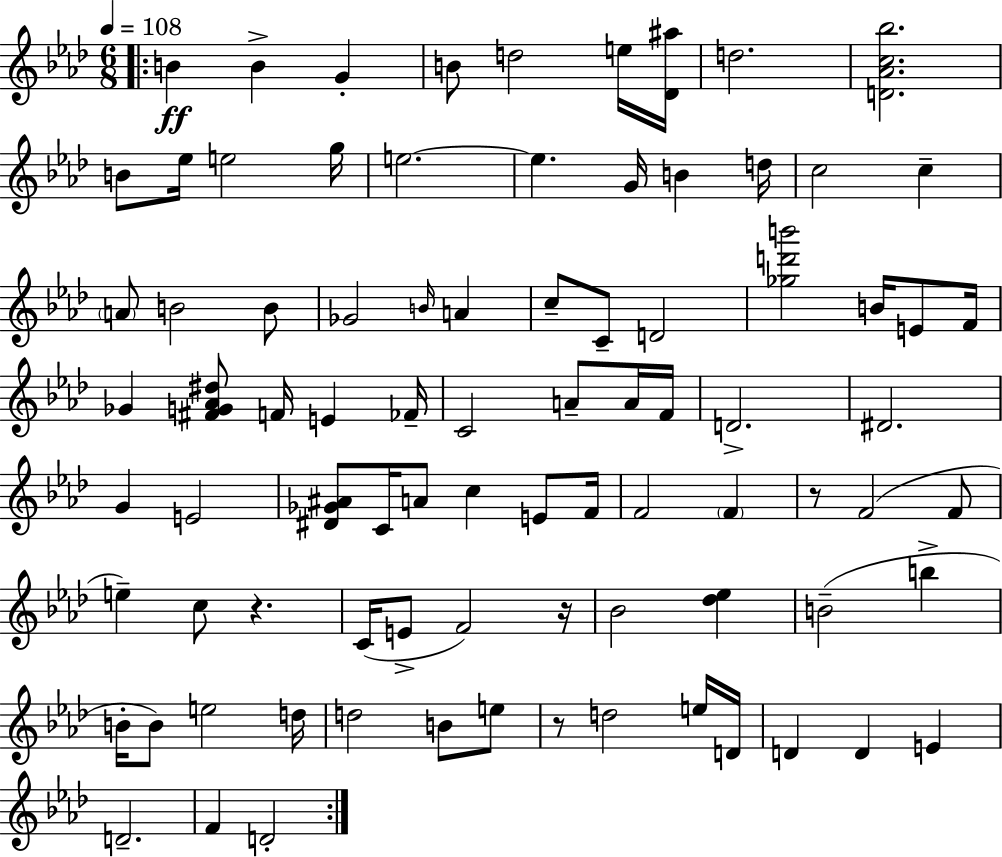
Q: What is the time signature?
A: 6/8